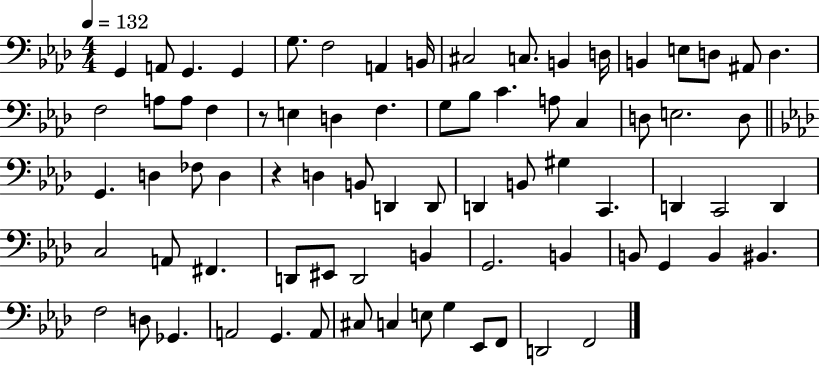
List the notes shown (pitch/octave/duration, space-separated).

G2/q A2/e G2/q. G2/q G3/e. F3/h A2/q B2/s C#3/h C3/e. B2/q D3/s B2/q E3/e D3/e A#2/e D3/q. F3/h A3/e A3/e F3/q R/e E3/q D3/q F3/q. G3/e Bb3/e C4/q. A3/e C3/q D3/e E3/h. D3/e G2/q. D3/q Fb3/e D3/q R/q D3/q B2/e D2/q D2/e D2/q B2/e G#3/q C2/q. D2/q C2/h D2/q C3/h A2/e F#2/q. D2/e E#2/e D2/h B2/q G2/h. B2/q B2/e G2/q B2/q B#2/q. F3/h D3/e Gb2/q. A2/h G2/q. A2/e C#3/e C3/q E3/e G3/q Eb2/e F2/e D2/h F2/h